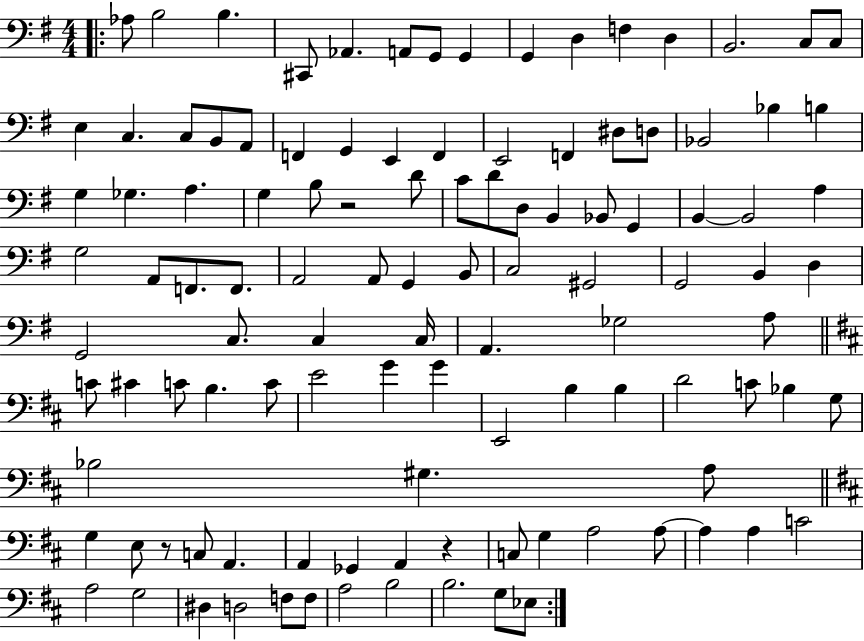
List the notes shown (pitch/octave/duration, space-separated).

Ab3/e B3/h B3/q. C#2/e Ab2/q. A2/e G2/e G2/q G2/q D3/q F3/q D3/q B2/h. C3/e C3/e E3/q C3/q. C3/e B2/e A2/e F2/q G2/q E2/q F2/q E2/h F2/q D#3/e D3/e Bb2/h Bb3/q B3/q G3/q Gb3/q. A3/q. G3/q B3/e R/h D4/e C4/e D4/e D3/e B2/q Bb2/e G2/q B2/q B2/h A3/q G3/h A2/e F2/e. F2/e. A2/h A2/e G2/q B2/e C3/h G#2/h G2/h B2/q D3/q G2/h C3/e. C3/q C3/s A2/q. Gb3/h A3/e C4/e C#4/q C4/e B3/q. C4/e E4/h G4/q G4/q E2/h B3/q B3/q D4/h C4/e Bb3/q G3/e Bb3/h G#3/q. A3/e G3/q E3/e R/e C3/e A2/q. A2/q Gb2/q A2/q R/q C3/e G3/q A3/h A3/e A3/q A3/q C4/h A3/h G3/h D#3/q D3/h F3/e F3/e A3/h B3/h B3/h. G3/e Eb3/e